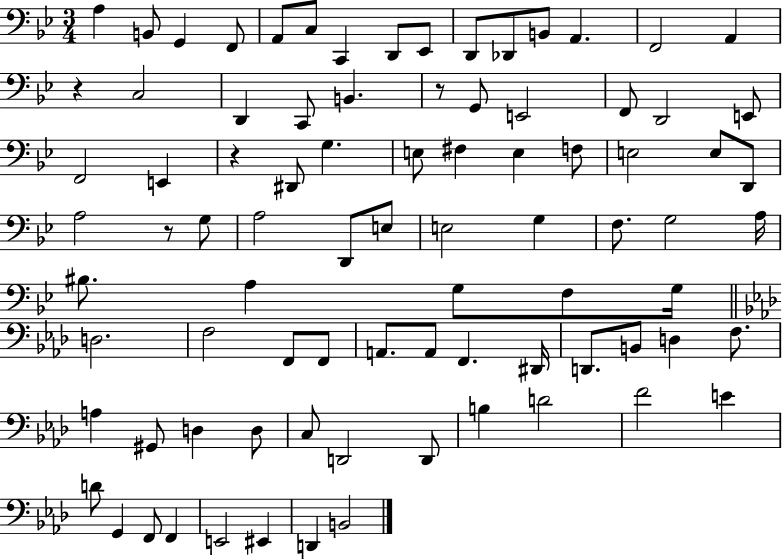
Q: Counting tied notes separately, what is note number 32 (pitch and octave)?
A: F3